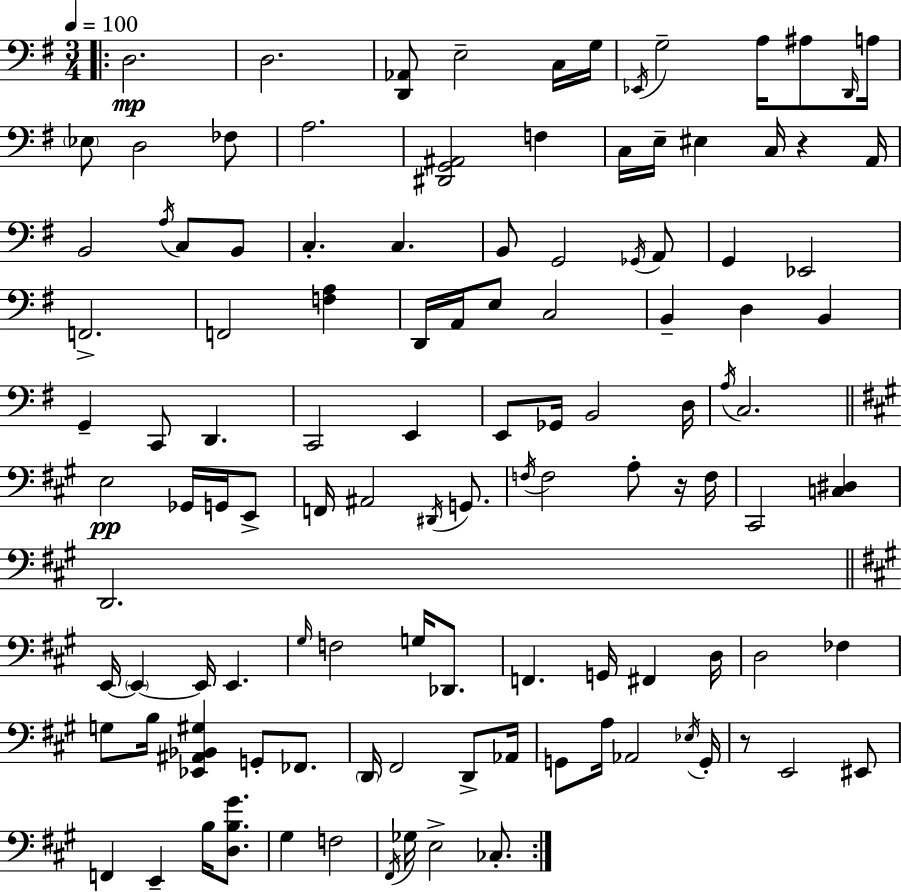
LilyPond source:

{
  \clef bass
  \numericTimeSignature
  \time 3/4
  \key g \major
  \tempo 4 = 100
  \repeat volta 2 { \bar ".|:" d2.\mp | d2. | <d, aes,>8 e2-- c16 g16 | \acciaccatura { ees,16 } g2-- a16 ais8 \grace { d,16 } a16 | \break \parenthesize ees8 d2 fes8 | a2. | <dis, g, ais,>2 f4 | c16 e16-- eis4 c16 r4 a,16 | \break b,2 \acciaccatura { a16 } c8 b,8 | c4.-. c4. | b,8 g,2 \acciaccatura { ges,16 } a,8 | g,4 ees,2 | \break f,2.-> | f,2 <f a>4 | d,16 a,16 e8 c2 | b,4-- d4 b,4 | \break g,4-- c,8 d,4. | c,2 e,4 | e,8 ges,16 b,2 d16 | \acciaccatura { a16 } c2. | \break \bar "||" \break \key a \major e2\pp ges,16 g,16 e,8-> | f,16 ais,2 \acciaccatura { dis,16 } g,8. | \acciaccatura { f16 } f2 a8-. r16 f16 | cis,2 <c dis>4 | \break d,2. | \bar "||" \break \key a \major e,16~ \parenthesize e,4~ e,16 e,4. | \grace { gis16 } f2 g16 des,8. | f,4. g,16 fis,4 d16 | d2 fes4 | \break g8 b16 <ees, ais, bes, gis>4 g,8-. fes,8. | \parenthesize d,16 fis,2 d,8-> aes,16 | g,8 a16 aes,2 \acciaccatura { ees16 } g,16-. | r8 e,2 eis,8 | \break f,4 e,4-- b16 <d b gis'>8. | gis4 f2 | \acciaccatura { fis,16 } ges16 e2-> ces8.-. | }
}